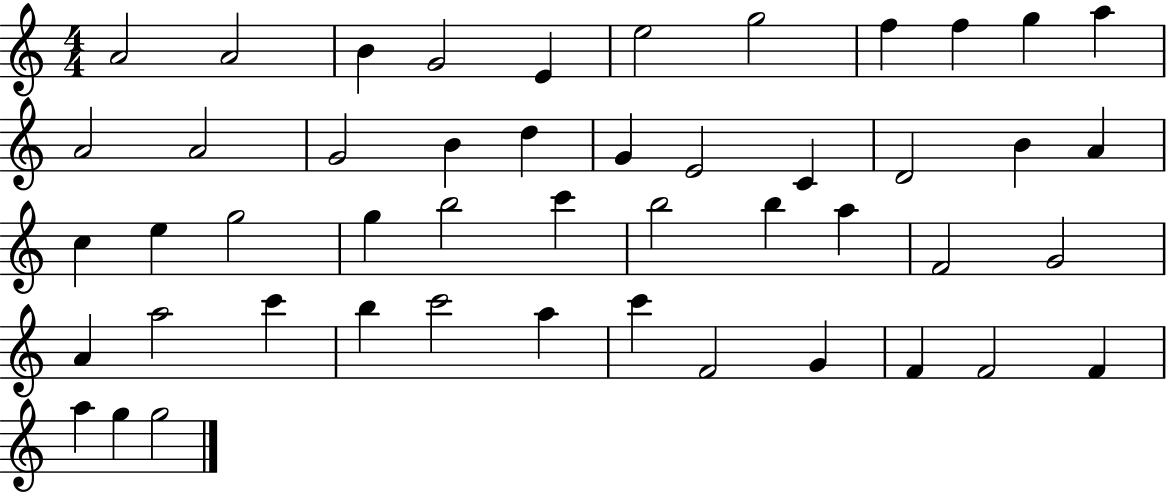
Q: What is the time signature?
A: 4/4